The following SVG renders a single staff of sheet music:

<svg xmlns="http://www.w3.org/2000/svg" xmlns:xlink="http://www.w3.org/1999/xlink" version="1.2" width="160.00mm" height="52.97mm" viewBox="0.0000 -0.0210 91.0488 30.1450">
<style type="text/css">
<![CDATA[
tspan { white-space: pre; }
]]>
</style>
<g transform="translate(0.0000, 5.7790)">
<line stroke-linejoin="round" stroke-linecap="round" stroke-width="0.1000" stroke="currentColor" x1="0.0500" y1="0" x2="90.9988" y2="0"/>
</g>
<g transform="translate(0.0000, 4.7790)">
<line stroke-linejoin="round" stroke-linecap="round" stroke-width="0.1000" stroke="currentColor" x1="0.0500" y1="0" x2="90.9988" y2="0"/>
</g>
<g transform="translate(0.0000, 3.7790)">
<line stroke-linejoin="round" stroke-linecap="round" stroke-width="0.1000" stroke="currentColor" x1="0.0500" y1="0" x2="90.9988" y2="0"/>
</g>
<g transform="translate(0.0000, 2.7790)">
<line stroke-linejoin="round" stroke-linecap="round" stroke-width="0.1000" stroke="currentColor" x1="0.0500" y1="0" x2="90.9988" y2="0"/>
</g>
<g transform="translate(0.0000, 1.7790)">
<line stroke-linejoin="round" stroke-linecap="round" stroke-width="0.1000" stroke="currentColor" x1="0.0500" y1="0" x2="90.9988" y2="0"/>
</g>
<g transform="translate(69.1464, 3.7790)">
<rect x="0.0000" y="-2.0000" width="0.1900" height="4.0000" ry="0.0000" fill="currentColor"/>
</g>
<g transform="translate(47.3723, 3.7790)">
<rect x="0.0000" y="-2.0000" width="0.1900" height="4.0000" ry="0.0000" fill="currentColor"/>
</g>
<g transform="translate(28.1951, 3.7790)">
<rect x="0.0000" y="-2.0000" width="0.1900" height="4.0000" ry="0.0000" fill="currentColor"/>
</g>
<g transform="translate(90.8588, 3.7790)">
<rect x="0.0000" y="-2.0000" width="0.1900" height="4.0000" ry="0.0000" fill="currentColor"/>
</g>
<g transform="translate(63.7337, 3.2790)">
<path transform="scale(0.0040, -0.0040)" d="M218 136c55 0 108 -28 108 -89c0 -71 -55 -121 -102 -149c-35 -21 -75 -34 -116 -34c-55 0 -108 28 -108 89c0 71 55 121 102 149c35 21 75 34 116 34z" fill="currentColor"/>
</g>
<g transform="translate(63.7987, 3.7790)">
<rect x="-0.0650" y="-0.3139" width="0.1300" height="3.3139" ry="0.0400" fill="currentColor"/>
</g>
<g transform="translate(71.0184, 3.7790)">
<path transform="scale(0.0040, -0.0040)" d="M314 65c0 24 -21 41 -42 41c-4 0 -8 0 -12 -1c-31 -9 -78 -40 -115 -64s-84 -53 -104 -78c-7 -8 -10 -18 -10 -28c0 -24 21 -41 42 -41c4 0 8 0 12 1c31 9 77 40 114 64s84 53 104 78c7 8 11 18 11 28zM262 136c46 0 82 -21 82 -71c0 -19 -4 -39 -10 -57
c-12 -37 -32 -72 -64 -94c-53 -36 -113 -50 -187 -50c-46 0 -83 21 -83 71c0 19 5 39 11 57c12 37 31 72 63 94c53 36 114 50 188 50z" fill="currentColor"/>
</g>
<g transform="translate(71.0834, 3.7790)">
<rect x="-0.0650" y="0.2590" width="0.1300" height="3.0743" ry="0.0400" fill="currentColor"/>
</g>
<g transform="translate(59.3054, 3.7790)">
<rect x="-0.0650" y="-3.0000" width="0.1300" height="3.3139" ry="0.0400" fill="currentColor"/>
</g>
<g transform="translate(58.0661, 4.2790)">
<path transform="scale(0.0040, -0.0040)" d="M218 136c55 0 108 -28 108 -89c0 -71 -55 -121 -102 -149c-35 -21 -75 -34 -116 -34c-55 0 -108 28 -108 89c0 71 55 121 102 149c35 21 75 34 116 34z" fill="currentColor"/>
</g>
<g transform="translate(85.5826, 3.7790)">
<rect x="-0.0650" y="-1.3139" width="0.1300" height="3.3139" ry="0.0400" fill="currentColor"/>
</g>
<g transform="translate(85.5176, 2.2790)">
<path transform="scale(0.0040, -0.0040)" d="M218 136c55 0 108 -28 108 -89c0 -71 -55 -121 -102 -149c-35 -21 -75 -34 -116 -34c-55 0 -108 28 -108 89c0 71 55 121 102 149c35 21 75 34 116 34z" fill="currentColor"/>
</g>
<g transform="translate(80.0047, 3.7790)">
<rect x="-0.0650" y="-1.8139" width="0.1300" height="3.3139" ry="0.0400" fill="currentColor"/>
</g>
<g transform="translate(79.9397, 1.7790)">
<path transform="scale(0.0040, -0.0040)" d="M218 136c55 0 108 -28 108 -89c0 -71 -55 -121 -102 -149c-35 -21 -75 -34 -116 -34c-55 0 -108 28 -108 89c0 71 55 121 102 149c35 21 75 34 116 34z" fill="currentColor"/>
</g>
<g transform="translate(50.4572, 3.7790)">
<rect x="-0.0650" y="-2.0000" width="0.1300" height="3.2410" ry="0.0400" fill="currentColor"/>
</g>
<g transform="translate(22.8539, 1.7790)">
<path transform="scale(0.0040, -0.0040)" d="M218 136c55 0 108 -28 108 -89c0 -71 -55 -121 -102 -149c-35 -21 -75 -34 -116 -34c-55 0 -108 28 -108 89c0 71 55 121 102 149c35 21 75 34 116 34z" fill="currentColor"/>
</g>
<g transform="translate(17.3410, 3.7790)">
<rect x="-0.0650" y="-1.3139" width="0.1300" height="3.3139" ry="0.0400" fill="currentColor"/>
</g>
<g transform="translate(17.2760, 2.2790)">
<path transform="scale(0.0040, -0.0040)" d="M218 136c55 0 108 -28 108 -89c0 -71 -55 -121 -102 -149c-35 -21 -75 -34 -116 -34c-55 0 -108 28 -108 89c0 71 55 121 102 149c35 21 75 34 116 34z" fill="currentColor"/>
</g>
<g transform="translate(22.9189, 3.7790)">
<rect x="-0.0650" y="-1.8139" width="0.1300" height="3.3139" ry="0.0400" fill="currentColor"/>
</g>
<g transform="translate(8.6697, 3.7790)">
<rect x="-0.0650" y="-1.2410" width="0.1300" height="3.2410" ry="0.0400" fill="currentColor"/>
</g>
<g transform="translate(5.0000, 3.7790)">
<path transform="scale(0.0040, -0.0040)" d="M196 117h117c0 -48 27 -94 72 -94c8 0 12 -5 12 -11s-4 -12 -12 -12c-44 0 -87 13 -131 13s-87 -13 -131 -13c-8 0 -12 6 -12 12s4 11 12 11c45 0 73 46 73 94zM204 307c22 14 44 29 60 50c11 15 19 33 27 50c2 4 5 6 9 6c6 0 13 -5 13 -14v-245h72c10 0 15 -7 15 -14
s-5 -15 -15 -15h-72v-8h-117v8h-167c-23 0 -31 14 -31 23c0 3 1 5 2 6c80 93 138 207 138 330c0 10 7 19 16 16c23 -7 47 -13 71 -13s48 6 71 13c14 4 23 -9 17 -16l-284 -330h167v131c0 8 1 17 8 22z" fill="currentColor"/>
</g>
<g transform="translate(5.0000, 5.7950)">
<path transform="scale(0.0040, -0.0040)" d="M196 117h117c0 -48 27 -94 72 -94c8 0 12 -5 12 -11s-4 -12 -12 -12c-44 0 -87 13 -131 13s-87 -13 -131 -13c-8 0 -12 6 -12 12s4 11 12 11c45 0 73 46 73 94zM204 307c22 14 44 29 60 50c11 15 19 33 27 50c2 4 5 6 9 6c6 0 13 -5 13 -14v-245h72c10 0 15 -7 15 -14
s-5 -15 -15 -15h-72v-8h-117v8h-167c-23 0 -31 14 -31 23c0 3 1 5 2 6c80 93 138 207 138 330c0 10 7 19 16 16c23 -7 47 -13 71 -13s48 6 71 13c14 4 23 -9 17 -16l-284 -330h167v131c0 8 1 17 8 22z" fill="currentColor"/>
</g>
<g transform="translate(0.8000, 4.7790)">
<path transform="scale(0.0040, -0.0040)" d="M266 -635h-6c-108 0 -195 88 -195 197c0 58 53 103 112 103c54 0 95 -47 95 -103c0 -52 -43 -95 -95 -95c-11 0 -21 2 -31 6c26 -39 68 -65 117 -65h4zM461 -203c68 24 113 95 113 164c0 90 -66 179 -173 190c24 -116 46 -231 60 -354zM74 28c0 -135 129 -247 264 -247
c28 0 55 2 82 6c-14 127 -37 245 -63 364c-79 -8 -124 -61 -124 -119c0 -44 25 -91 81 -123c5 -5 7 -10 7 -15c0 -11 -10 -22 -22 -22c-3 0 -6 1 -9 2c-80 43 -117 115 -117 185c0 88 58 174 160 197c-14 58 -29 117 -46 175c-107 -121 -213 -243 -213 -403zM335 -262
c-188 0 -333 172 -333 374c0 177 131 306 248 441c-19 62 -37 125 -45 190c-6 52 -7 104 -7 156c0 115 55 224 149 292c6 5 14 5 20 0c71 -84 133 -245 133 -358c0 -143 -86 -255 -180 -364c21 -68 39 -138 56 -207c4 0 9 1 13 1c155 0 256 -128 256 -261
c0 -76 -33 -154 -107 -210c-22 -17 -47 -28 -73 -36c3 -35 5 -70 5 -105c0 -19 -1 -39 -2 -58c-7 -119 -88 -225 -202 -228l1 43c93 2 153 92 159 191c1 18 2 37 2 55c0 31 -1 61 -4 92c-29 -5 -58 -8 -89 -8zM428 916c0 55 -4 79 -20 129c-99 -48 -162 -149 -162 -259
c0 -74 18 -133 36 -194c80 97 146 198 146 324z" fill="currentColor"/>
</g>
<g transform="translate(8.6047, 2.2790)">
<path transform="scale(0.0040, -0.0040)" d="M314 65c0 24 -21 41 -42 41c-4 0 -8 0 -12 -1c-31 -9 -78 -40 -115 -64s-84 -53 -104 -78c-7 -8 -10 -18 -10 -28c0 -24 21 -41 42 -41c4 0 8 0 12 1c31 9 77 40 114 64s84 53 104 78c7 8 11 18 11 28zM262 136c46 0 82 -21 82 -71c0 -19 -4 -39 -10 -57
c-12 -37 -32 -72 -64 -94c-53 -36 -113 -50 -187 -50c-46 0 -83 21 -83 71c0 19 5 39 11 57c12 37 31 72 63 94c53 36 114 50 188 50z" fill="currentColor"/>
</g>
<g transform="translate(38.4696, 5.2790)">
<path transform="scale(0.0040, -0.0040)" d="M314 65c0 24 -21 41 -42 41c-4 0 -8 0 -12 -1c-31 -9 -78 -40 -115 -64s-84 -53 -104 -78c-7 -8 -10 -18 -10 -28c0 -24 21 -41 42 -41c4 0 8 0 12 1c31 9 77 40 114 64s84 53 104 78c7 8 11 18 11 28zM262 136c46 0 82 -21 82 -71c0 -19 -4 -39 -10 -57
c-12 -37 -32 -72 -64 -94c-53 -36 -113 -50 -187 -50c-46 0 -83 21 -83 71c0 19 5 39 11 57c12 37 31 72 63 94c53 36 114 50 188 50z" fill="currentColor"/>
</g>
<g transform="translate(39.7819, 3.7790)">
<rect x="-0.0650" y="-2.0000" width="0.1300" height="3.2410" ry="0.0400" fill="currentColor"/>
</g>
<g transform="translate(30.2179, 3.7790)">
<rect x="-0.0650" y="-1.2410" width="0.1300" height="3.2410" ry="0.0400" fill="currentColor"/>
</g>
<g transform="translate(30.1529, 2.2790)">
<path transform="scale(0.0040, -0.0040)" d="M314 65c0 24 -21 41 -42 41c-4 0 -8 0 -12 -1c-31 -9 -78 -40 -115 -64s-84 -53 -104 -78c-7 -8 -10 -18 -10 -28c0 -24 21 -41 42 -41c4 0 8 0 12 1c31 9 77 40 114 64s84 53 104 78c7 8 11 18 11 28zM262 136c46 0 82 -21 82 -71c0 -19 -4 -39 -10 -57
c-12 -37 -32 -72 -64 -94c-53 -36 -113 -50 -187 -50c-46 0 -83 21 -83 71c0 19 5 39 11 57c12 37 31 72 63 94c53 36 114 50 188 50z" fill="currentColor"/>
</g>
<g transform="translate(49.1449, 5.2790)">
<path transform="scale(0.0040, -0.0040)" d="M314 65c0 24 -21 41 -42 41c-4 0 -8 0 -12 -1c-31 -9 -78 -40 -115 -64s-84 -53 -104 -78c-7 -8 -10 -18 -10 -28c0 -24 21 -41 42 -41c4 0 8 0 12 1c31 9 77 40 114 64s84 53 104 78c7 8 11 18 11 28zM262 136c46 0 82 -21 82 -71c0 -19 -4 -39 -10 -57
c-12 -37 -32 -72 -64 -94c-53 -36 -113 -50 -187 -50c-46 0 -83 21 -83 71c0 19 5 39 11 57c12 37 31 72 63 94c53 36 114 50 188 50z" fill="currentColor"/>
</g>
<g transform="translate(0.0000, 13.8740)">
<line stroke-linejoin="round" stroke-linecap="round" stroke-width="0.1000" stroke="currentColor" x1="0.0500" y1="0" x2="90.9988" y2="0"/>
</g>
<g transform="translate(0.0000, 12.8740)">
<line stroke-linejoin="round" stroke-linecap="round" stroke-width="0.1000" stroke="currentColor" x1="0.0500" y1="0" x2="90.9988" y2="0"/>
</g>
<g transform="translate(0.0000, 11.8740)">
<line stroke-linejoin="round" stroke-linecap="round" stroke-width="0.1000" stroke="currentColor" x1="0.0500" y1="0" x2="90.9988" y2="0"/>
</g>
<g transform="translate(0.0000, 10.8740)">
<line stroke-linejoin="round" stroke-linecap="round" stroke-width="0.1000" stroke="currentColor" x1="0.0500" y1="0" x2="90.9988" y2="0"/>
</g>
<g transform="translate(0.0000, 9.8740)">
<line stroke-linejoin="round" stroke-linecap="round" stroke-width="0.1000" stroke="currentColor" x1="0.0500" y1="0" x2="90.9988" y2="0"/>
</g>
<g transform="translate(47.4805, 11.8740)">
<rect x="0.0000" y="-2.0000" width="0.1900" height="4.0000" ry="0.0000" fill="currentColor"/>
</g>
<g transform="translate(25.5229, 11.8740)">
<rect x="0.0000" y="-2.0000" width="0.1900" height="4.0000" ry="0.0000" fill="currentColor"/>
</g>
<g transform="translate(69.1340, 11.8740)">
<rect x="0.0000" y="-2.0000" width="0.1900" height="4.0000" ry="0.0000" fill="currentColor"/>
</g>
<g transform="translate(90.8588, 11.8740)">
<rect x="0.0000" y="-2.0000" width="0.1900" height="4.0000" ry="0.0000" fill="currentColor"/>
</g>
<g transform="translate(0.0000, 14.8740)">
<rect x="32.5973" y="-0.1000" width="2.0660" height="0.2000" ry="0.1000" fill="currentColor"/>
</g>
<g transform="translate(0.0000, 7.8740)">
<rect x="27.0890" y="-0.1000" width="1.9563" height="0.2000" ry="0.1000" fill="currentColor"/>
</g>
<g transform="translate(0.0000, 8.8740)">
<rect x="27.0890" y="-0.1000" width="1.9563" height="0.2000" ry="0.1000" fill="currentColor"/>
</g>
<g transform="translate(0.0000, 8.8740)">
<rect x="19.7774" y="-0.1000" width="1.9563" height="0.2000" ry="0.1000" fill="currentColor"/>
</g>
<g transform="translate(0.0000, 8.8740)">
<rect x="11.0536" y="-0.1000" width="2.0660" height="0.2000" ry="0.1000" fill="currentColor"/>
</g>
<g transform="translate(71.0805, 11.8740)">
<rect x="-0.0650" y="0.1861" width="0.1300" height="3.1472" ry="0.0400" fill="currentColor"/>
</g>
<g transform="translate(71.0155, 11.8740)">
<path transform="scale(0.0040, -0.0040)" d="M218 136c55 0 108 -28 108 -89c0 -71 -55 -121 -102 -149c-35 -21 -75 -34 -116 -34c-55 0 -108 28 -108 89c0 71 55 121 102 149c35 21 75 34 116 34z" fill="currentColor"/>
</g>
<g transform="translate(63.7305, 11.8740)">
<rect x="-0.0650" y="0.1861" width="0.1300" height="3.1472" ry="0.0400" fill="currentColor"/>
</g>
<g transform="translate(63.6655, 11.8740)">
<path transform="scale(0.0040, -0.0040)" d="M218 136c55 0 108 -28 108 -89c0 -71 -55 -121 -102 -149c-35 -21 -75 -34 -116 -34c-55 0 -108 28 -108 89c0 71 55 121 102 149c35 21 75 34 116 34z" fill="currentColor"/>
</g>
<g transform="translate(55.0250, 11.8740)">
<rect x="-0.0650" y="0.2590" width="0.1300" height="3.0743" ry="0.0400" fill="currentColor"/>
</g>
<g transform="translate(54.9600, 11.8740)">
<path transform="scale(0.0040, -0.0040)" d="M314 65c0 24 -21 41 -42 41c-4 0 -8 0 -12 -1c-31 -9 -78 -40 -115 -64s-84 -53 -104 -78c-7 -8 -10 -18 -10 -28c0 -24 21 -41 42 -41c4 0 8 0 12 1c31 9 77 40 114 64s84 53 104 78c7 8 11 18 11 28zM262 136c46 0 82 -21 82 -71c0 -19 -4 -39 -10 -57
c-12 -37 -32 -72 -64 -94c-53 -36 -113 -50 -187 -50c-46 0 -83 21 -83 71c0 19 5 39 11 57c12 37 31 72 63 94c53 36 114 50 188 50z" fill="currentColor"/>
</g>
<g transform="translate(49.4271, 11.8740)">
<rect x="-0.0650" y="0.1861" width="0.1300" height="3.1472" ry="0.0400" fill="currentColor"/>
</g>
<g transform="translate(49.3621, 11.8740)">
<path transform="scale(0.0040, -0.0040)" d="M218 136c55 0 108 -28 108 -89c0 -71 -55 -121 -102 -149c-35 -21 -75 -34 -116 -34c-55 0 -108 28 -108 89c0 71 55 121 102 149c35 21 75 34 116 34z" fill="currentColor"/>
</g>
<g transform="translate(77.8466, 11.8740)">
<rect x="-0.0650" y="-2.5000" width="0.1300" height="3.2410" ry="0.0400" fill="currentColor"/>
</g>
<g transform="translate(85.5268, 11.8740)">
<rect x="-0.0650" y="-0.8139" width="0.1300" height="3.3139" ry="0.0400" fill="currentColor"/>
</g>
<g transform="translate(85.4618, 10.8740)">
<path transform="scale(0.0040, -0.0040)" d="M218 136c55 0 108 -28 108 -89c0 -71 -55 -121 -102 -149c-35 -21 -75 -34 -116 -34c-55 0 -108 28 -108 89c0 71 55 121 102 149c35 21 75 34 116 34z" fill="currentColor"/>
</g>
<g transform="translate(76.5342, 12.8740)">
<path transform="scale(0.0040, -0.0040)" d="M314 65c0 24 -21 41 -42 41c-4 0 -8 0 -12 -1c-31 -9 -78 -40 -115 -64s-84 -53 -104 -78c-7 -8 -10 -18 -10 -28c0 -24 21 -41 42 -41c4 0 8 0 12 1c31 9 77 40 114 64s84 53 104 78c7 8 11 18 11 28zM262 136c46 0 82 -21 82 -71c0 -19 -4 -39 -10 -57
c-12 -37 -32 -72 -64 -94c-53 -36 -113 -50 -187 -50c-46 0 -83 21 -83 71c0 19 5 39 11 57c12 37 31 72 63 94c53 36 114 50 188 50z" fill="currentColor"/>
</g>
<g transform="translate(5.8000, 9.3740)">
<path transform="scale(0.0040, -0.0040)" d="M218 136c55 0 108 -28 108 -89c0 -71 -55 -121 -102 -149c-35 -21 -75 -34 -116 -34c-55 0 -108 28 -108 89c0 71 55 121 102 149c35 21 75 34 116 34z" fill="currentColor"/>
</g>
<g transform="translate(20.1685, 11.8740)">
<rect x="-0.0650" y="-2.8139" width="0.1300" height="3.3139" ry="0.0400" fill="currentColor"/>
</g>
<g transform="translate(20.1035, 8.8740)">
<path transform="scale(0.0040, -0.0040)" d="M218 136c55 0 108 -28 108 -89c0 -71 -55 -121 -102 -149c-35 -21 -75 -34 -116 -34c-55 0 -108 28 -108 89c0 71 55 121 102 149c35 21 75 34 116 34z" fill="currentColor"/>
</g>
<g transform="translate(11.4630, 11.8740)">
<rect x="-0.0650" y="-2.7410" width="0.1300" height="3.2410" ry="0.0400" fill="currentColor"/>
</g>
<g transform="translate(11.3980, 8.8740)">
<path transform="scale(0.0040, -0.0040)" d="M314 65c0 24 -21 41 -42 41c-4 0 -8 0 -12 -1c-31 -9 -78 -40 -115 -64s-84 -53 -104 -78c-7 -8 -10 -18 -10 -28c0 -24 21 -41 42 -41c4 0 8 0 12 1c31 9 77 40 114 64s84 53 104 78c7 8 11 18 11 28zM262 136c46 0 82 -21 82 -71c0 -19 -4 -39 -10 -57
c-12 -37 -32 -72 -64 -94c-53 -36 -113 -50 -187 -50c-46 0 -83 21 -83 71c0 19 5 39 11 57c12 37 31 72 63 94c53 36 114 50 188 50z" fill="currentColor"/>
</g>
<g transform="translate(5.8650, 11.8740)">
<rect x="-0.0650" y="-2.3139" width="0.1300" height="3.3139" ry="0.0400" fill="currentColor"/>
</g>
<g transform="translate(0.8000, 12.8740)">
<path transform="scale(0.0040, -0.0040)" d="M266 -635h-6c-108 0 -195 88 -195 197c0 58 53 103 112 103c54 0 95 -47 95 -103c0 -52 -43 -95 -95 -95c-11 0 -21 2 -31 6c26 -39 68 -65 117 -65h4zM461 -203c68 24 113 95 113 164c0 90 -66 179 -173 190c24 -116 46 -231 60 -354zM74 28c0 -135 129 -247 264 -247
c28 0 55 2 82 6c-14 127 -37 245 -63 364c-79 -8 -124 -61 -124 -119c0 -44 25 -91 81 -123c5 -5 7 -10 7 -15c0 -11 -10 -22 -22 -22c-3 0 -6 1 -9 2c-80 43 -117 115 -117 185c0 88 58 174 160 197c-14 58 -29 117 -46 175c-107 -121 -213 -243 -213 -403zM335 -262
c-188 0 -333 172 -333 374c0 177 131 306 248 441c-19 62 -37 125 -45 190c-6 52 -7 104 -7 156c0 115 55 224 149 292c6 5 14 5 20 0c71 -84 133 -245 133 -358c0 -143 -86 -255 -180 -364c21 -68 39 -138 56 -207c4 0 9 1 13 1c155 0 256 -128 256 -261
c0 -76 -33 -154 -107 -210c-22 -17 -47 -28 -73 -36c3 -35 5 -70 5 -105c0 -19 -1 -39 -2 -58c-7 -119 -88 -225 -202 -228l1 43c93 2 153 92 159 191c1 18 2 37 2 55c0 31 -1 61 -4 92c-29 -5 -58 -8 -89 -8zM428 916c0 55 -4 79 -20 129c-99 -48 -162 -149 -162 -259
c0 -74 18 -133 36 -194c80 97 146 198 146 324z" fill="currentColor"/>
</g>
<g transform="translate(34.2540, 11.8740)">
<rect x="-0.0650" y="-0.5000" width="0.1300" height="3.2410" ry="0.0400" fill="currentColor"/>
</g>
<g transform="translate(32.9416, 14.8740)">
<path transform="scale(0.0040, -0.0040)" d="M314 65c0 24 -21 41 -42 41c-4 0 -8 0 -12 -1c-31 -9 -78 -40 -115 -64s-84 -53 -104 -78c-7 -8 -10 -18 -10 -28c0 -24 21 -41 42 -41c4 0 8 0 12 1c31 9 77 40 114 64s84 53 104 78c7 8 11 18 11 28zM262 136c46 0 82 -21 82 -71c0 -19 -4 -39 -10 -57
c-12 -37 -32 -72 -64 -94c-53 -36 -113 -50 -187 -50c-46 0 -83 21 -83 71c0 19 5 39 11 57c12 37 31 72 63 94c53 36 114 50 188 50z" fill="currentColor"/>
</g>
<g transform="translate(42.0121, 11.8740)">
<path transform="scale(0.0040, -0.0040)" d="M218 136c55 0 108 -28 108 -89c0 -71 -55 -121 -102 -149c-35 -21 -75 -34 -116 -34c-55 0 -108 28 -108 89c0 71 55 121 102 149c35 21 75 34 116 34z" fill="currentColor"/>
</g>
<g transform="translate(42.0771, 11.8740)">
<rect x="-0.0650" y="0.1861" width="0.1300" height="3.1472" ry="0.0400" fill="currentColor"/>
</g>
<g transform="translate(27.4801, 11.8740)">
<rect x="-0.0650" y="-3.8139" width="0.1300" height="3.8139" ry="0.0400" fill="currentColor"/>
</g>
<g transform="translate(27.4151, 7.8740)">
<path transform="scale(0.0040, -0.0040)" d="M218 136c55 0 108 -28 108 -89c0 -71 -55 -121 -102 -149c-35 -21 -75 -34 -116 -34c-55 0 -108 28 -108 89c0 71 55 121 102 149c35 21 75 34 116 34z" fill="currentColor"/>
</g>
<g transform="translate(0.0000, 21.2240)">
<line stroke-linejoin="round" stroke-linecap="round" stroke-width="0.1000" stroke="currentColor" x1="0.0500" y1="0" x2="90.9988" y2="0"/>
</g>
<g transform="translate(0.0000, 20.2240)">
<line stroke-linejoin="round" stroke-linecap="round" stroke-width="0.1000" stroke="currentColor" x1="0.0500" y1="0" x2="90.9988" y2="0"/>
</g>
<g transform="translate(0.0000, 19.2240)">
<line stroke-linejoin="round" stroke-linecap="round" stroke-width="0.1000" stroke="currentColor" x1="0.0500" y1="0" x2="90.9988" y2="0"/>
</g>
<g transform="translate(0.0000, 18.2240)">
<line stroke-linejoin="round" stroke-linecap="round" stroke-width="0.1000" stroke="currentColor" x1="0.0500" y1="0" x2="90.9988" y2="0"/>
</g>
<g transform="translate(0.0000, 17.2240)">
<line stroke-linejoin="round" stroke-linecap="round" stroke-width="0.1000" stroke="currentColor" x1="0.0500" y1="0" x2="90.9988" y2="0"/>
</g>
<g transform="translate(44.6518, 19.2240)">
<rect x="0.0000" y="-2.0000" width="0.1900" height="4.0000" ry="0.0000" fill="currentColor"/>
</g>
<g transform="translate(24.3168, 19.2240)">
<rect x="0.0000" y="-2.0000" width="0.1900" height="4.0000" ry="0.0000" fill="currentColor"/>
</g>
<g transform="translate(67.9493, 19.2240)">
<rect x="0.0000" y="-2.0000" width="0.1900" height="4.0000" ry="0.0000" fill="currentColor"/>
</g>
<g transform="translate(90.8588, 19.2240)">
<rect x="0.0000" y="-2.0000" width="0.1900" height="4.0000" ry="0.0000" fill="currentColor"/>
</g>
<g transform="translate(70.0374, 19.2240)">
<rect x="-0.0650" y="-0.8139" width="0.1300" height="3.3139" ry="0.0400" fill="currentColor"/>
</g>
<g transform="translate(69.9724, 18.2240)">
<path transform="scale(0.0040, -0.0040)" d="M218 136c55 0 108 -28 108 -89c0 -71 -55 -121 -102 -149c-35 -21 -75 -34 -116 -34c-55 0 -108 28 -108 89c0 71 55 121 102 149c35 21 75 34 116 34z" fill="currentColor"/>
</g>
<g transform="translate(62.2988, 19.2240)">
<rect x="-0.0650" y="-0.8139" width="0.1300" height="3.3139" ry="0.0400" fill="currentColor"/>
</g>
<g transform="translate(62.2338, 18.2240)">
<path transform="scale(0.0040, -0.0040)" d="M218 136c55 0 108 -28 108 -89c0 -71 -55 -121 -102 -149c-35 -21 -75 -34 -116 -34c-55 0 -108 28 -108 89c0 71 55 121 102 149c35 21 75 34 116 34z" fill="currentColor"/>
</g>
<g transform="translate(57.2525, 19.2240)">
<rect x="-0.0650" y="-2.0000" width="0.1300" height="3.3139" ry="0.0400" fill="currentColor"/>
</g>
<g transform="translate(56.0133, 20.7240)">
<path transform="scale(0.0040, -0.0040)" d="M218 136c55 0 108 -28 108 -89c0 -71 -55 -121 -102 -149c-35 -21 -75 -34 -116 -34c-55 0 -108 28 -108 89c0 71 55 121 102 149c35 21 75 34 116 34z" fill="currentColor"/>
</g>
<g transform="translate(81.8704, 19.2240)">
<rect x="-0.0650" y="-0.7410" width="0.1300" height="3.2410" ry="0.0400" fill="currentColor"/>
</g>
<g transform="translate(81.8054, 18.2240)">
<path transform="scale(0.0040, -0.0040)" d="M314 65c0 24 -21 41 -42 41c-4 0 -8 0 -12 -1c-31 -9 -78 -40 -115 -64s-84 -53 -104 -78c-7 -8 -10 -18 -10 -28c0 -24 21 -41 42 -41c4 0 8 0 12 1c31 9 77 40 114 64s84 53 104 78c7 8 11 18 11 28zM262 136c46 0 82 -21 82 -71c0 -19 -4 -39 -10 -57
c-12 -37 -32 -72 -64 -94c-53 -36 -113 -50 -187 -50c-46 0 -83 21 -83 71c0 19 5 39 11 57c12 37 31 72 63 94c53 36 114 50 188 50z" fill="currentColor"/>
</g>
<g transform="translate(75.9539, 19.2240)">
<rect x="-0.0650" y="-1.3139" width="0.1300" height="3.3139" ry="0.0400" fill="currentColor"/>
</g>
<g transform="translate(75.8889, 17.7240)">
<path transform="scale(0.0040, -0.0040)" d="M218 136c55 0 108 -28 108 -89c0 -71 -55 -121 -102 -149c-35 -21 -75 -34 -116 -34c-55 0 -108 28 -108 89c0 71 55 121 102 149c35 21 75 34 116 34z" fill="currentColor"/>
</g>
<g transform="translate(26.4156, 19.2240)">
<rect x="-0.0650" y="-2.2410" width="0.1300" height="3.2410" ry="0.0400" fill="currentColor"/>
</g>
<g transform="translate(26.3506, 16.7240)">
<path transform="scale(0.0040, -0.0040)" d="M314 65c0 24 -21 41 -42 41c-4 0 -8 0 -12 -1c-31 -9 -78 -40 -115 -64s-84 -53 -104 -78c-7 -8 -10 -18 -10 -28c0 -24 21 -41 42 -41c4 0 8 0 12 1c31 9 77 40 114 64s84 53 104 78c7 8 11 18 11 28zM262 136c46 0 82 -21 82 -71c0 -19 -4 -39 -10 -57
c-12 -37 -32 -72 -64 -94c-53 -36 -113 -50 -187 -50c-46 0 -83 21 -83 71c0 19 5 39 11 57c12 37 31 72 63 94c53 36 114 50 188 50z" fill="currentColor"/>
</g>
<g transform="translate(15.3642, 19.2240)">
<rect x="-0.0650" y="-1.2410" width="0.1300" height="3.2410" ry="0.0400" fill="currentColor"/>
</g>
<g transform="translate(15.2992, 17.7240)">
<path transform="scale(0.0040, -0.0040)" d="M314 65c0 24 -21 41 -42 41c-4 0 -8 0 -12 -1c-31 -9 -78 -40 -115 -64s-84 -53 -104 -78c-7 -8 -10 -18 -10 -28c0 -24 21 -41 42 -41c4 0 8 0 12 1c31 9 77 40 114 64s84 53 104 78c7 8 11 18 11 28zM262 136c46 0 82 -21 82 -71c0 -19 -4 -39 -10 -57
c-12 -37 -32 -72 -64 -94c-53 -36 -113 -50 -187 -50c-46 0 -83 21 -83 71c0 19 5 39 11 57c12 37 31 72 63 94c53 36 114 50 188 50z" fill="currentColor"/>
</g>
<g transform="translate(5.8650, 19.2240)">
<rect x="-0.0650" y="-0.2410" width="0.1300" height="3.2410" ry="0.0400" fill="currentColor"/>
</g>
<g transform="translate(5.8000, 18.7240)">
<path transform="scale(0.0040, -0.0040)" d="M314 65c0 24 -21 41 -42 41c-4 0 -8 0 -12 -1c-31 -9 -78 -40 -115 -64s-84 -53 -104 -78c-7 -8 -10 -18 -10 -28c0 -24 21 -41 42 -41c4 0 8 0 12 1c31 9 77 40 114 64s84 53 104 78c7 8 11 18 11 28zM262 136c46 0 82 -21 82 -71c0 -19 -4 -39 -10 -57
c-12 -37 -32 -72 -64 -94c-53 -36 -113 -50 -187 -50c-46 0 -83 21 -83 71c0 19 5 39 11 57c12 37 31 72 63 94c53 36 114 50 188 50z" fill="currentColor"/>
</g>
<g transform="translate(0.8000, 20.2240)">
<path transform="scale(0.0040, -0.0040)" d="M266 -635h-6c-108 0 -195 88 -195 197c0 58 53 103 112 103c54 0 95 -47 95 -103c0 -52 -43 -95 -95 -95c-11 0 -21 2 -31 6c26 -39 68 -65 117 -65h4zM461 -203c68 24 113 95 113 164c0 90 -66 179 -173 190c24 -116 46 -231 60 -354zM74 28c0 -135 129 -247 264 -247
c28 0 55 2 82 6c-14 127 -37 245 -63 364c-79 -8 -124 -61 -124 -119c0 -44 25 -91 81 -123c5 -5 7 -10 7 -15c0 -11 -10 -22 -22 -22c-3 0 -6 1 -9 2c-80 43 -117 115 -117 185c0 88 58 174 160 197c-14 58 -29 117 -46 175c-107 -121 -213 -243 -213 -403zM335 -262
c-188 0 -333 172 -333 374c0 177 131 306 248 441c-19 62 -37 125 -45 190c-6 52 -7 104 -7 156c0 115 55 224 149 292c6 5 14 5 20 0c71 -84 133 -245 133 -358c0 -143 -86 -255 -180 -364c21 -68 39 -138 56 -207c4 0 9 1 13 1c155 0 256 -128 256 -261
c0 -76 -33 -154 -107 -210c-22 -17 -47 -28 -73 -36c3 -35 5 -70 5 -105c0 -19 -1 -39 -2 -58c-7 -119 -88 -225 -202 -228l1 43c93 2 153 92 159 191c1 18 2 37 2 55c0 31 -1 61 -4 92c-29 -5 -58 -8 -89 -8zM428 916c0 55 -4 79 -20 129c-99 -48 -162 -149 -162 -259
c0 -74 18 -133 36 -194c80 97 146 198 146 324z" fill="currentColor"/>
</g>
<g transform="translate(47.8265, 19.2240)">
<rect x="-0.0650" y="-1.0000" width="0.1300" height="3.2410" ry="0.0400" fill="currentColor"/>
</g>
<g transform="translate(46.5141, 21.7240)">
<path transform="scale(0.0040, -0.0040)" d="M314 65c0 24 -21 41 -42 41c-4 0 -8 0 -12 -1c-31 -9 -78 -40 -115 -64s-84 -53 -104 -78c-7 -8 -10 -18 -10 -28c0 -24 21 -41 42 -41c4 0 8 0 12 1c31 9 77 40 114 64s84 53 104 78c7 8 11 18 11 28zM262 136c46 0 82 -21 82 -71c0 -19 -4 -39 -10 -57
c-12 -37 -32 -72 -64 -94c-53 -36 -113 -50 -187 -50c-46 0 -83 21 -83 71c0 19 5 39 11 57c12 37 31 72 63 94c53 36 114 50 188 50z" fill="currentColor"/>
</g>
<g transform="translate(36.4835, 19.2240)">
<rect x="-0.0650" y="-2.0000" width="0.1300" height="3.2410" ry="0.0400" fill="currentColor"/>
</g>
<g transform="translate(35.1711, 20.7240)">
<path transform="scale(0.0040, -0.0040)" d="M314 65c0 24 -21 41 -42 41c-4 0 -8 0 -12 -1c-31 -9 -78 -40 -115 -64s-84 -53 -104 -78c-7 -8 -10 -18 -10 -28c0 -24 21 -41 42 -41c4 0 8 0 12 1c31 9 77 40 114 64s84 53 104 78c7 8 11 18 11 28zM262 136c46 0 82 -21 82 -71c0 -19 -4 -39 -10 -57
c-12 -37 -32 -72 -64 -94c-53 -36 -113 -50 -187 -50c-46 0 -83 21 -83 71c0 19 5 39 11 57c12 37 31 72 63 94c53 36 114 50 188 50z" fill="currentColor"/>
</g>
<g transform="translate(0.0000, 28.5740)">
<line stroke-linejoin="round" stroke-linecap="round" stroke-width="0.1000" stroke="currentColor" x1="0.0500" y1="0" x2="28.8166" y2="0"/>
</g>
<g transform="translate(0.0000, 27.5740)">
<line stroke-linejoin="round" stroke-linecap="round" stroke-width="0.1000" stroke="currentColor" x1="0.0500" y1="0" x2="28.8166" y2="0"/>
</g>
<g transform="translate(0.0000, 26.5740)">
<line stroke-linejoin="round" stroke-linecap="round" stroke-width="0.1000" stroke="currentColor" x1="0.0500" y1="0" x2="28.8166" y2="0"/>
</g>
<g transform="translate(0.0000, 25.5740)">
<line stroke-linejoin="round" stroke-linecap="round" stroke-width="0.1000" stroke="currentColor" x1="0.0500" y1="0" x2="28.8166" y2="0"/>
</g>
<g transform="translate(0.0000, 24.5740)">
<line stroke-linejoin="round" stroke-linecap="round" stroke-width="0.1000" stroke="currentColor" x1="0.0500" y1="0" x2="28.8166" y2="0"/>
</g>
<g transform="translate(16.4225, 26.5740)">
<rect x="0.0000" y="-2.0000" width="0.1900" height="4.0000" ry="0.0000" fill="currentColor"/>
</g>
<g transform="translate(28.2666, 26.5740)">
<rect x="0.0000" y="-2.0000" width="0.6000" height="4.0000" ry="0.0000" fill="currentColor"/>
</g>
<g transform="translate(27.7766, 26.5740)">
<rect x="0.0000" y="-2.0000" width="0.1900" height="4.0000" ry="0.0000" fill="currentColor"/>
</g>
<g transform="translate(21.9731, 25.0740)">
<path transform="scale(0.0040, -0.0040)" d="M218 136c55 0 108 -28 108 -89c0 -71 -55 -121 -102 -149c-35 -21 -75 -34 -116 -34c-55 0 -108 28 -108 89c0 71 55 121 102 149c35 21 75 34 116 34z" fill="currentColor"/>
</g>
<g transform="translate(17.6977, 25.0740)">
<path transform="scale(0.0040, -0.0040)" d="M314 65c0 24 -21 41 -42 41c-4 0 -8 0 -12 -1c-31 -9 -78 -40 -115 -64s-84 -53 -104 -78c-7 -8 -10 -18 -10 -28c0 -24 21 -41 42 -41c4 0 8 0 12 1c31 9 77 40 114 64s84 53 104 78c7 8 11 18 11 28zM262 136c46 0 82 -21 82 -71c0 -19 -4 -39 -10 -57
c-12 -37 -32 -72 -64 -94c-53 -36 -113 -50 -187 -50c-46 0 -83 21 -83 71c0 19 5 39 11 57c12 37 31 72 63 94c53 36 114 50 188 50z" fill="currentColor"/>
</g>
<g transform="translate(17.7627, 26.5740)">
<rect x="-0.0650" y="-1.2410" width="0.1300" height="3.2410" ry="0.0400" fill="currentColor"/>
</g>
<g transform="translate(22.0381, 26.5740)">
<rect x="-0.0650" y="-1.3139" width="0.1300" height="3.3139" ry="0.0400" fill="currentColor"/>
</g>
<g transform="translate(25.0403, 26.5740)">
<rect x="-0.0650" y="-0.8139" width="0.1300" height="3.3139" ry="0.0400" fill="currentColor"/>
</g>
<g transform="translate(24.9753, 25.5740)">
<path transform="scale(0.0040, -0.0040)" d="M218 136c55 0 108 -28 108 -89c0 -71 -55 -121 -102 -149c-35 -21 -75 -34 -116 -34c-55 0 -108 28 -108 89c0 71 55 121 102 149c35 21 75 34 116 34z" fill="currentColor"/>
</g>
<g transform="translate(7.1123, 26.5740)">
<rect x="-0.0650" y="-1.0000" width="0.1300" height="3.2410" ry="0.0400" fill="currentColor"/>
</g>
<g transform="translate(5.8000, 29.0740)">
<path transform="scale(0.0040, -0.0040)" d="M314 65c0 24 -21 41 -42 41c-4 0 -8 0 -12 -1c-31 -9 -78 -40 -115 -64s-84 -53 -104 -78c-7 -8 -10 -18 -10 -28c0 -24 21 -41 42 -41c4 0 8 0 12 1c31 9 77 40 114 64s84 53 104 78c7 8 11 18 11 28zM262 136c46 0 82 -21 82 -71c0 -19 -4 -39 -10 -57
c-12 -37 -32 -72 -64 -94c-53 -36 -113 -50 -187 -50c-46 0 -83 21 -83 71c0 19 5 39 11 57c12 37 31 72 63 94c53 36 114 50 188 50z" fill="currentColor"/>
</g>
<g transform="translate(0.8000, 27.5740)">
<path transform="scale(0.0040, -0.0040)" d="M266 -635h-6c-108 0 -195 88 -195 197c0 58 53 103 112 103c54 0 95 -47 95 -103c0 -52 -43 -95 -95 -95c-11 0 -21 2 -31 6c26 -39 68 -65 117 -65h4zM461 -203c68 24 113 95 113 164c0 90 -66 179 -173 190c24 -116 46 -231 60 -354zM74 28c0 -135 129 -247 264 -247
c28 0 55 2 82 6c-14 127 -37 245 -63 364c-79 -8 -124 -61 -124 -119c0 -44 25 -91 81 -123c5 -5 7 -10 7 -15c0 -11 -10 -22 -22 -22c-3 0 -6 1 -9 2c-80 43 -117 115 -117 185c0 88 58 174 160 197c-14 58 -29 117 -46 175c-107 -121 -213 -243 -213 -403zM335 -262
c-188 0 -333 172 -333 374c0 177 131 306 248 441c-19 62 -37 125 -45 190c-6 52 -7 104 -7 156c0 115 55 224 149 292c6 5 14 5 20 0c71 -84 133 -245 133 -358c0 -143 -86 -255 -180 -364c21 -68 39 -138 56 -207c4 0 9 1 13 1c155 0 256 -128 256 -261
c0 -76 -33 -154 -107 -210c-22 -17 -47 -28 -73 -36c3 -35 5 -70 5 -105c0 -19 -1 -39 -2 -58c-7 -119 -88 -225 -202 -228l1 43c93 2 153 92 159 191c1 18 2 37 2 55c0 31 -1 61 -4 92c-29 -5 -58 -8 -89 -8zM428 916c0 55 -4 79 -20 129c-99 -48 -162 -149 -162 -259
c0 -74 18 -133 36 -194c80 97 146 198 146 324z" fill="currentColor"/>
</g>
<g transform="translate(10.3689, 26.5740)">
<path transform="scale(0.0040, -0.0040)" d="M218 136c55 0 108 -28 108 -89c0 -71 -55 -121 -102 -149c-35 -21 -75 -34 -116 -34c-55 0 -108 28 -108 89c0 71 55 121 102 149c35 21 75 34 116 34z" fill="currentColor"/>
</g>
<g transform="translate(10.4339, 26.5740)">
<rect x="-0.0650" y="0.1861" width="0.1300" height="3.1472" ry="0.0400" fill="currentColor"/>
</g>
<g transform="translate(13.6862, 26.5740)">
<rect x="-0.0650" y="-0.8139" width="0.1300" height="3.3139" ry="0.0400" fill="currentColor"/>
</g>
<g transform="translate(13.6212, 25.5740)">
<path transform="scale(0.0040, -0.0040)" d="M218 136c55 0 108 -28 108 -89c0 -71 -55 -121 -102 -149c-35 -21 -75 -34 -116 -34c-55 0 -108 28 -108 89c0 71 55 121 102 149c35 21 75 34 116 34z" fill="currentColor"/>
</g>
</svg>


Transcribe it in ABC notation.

X:1
T:
M:4/4
L:1/8
K:C
e4 e2 f2 | e4 F4 | F4 A2 c2 | B4 f2 e2 |
g2 a4 a2 | c'2 C4 B2 | B2 B4 B2 | B2 G4 d2 |
c4 e4 | g4 F4 | D4 F2 d2 | d2 e2 d4 |
D4 B2 d2 | e4 e2 d2 |]